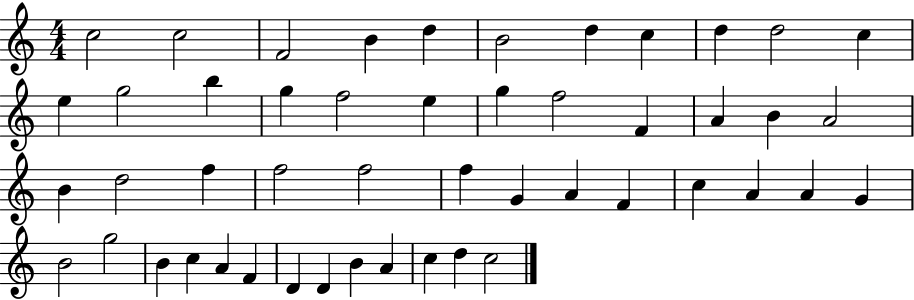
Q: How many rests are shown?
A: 0